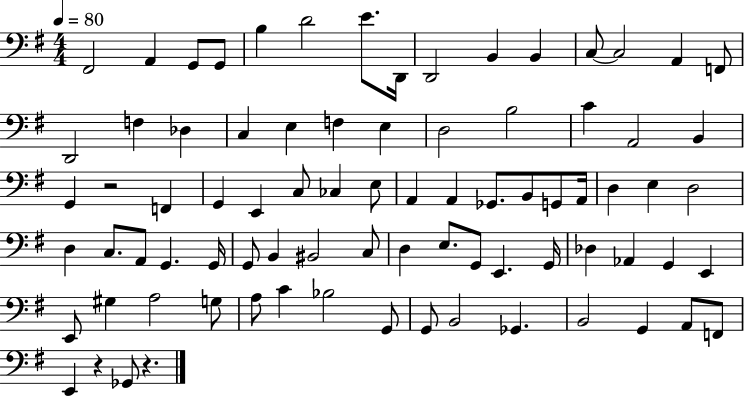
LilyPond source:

{
  \clef bass
  \numericTimeSignature
  \time 4/4
  \key g \major
  \tempo 4 = 80
  fis,2 a,4 g,8 g,8 | b4 d'2 e'8. d,16 | d,2 b,4 b,4 | c8~ c2 a,4 f,8 | \break d,2 f4 des4 | c4 e4 f4 e4 | d2 b2 | c'4 a,2 b,4 | \break g,4 r2 f,4 | g,4 e,4 c8 ces4 e8 | a,4 a,4 ges,8. b,8 g,8 a,16 | d4 e4 d2 | \break d4 c8. a,8 g,4. g,16 | g,8 b,4 bis,2 c8 | d4 e8. g,8 e,4. g,16 | des4 aes,4 g,4 e,4 | \break e,8 gis4 a2 g8 | a8 c'4 bes2 g,8 | g,8 b,2 ges,4. | b,2 g,4 a,8 f,8 | \break e,4 r4 ges,8 r4. | \bar "|."
}